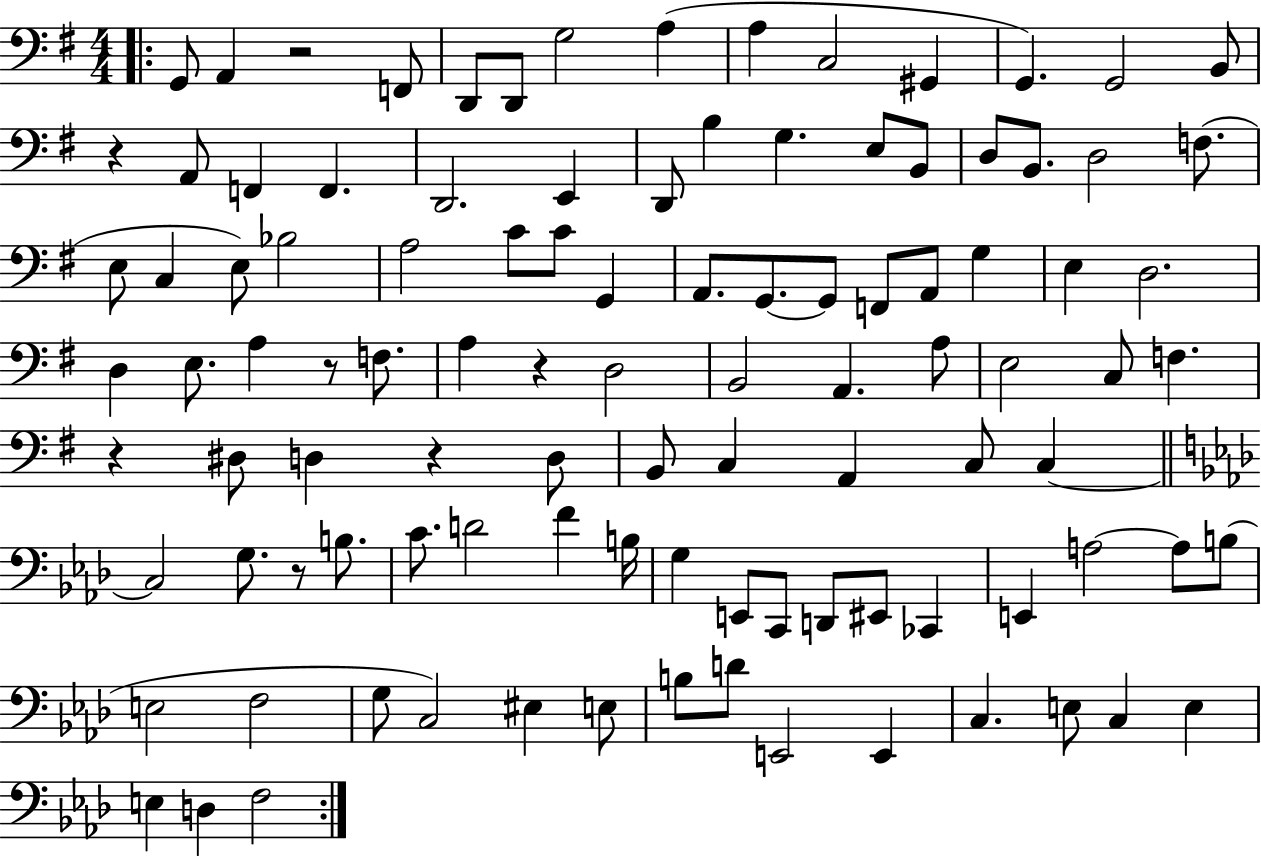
X:1
T:
M:4/4
L:1/8
K:G clef=bass
|: G,, A,,2 z4 =F,, | D,, D,, G,4 (A,2 | A,2 C,4 ^G,,2 | G,,3) G,,4 B,, |
z2 A,, =F,,2 =F,,3 | D,,6 E,,2 | D,, B,2 G,3 E, B,, | D, B,,3/2 D,4 (=F,3/2 |
E, C,2 E,) _B,4 | A,4 C C G,,2 | A,,3/2 G,,3/2- G,, =F,, A,, G,2 | E,2 D,6 |
D,2 E,3/2 A,2 z =F,3/2 | A,2 z2 D,4 | B,,4 A,,3 A, | E,4 C, =F,3 |
z2 ^D, =D,2 z2 =D, | B,, C,2 A,,2 C, C,2- ||
K:Ab clef=bass
C,4 G,3/2 z =B,3/2 | C3/2 =D4 F2 =B,/2 | G,2 =E,, C,, =D,, ^E,, _C,,2 | =E,,2 =A,4- =A, (=B, |
=E,4 F,4 | G, C,4) ^E,2 =E, | =B, =D =E,,4 =E,,2 | C,3 =E, C,2 =E,2 |
=E,2 =D,2 F,4 :|